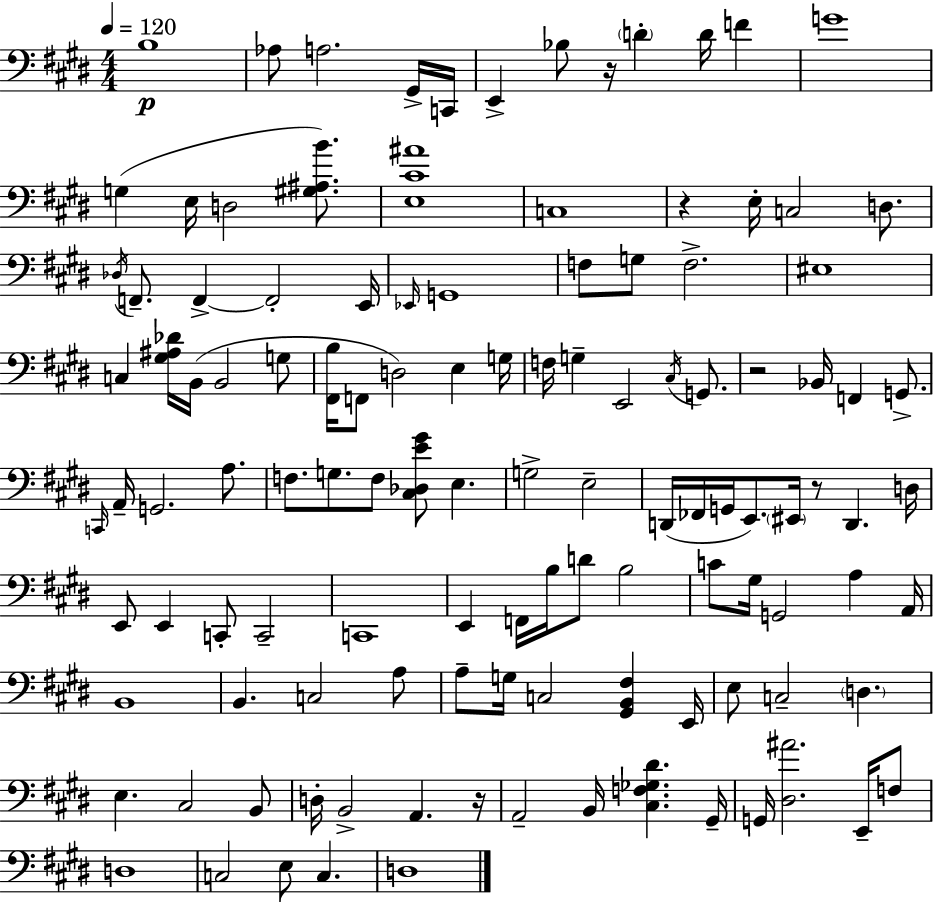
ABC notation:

X:1
T:
M:4/4
L:1/8
Q:1/4=120
K:E clef=bass
!p!B,8 | _A, =A,6 !accent!G,,/2 =C,,/2 | !accent!E,,2 _B, z/2 .=D2 =D/2 =F2 | =G8 |
(=G,2 E,/2 =D,4 [^G,^A,B]3/2) | [E,C^A]8 | =C,8 | z2 .E,/2 =C,4 =D,3/2 |
{/_D,/2} !tenuto!=F,,3/2 !accent!=F,,2- .=F,,4 E,,/2 | {_E,,/2} =G,,8 | =F, =G, !accent!=F,6 | ^E,8 |
=C,2 [G,^A,_D]/2 (B,,/2 B,,4 =G, | [F,,B,]/2 =F,, =D,4) E,2 =G,/2 | =F,/2 !tenuto!=G,2 E,,4 {/C,/2} =G,,3/2 | z4 _B,,/2 =F,,2 !accent!=G,,3/2 |
{=C,,/2} !tenuto!A,,/2 =G,,6 A,3/2 | =F,3/2 =G,3/2 =F, [C,_D,E^G] E,3 | !accent!=G,4 !tenuto!E,4 | (=D,,/2 _F,,/2 =G,,/2 E,,3/2) ^E,,/2 z =D,,3 =D,/2 |
E,, E,,2 .=C,, !tenuto!=C,,4 | =C,,8 | E,,2 =F,,/2 B,/2 =D B,4 | =C G,/2 =G,,4 A,2 A,,/2 |
B,,8 | B,,3 =C,4 A, | !tenuto!A, =G,/2 =C,4 [^G,,B,,F,]2 E,,/2 | E, !tenuto!=C,4 =D,3 |
E,3 C,4 B,, | .=D,/2 !accent!B,,4 A,,3 z/2 | !tenuto!A,,4 B,,/2 [C,=F,_G,D]3 !tenuto!^G,,/2 | =G,,/2 [D,^A]6 !tenuto!E,,/2 =F, |
=D,8 | =C,4 E, =C,3 | =D,8 |]